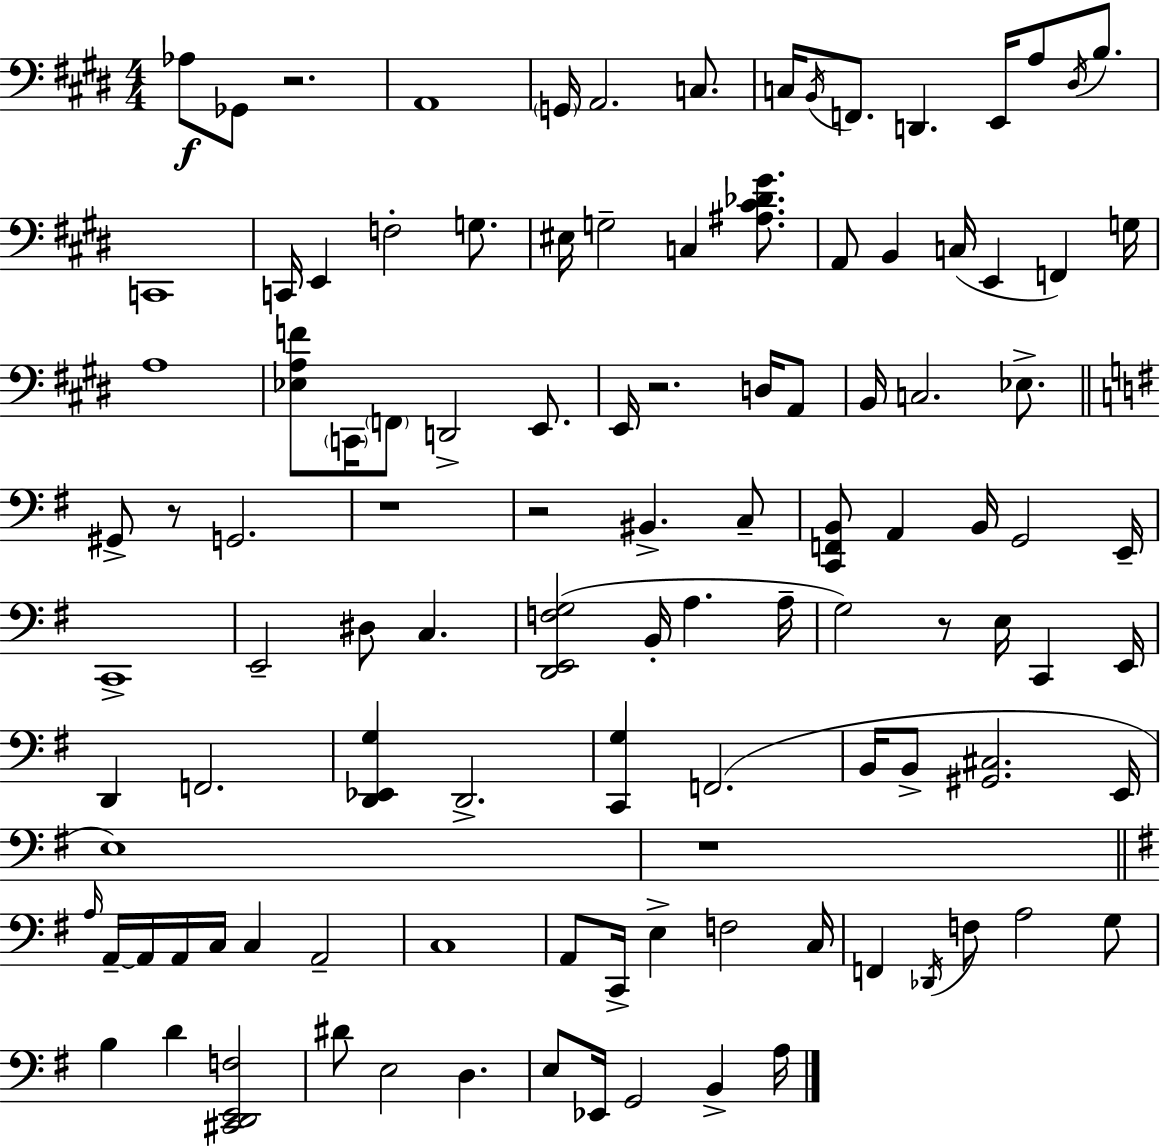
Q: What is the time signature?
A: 4/4